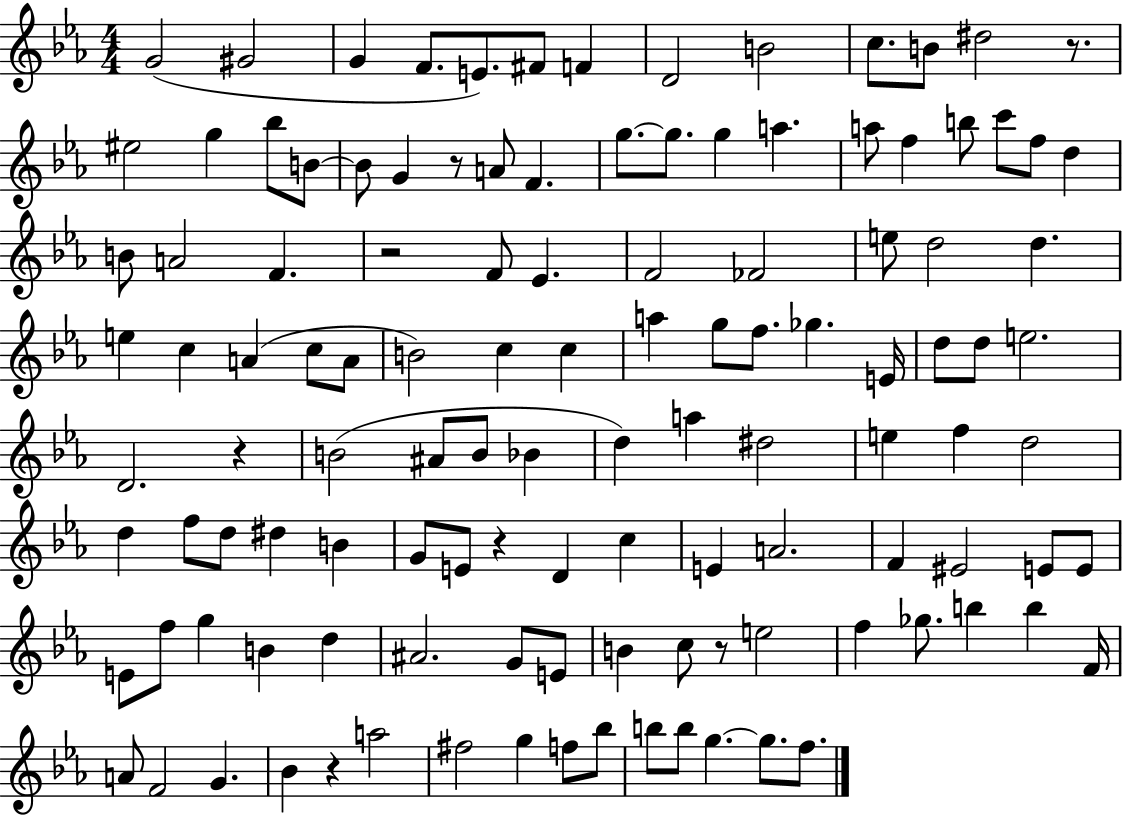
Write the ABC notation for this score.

X:1
T:
M:4/4
L:1/8
K:Eb
(G4 ^G4 | G2 F3/2 =E3/2) ^F =F2 | D4 =B4 | c3/2 =B ^d4 z3/2 |
^e4 g2 b =B- | =B G2 z =A F3 | g3/2- g3/2 g2 =a3 | =a f2 =b c' f d2 |
=B =A4 F3 | z4 F E3 | F4 _F4 | =e d4 d3 |
=e2 c2 (=A2 c =A | =B4) c2 c2 | =a2 g f3/2 _g3 =E/2 | d d =e6 |
D6 z2 | (=B4 ^A =B _B2 | d2) =a2 ^d4 | =e2 f2 d4 |
d2 f d ^d2 =B2 | G =E z2 D2 c2 | =E2 =A6 | F2 ^E4 =E =E |
=E f g2 =B2 d2 | ^A6 G =E | =B2 c z =e4 | f2 _g3/2 =b2 =b2 F/2 |
=A F4 G3 | B2 z2 =a4 | ^f4 g2 =f b | =b =b g3- g3/2 f3/2 |]